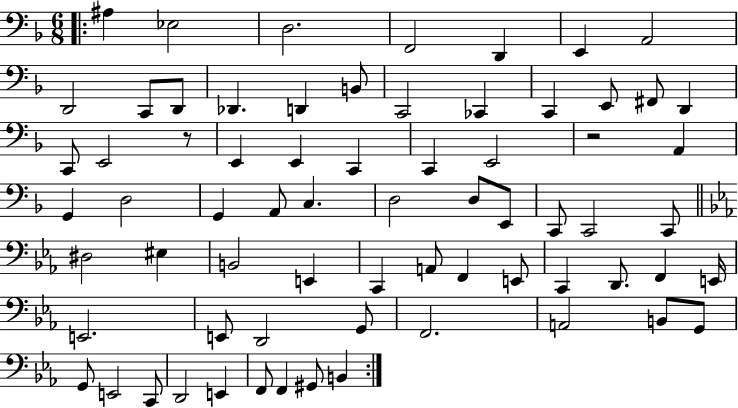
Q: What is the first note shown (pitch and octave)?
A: A#3